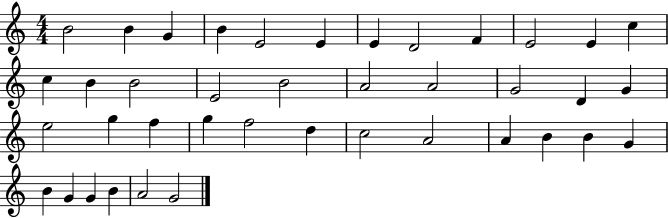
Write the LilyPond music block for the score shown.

{
  \clef treble
  \numericTimeSignature
  \time 4/4
  \key c \major
  b'2 b'4 g'4 | b'4 e'2 e'4 | e'4 d'2 f'4 | e'2 e'4 c''4 | \break c''4 b'4 b'2 | e'2 b'2 | a'2 a'2 | g'2 d'4 g'4 | \break e''2 g''4 f''4 | g''4 f''2 d''4 | c''2 a'2 | a'4 b'4 b'4 g'4 | \break b'4 g'4 g'4 b'4 | a'2 g'2 | \bar "|."
}